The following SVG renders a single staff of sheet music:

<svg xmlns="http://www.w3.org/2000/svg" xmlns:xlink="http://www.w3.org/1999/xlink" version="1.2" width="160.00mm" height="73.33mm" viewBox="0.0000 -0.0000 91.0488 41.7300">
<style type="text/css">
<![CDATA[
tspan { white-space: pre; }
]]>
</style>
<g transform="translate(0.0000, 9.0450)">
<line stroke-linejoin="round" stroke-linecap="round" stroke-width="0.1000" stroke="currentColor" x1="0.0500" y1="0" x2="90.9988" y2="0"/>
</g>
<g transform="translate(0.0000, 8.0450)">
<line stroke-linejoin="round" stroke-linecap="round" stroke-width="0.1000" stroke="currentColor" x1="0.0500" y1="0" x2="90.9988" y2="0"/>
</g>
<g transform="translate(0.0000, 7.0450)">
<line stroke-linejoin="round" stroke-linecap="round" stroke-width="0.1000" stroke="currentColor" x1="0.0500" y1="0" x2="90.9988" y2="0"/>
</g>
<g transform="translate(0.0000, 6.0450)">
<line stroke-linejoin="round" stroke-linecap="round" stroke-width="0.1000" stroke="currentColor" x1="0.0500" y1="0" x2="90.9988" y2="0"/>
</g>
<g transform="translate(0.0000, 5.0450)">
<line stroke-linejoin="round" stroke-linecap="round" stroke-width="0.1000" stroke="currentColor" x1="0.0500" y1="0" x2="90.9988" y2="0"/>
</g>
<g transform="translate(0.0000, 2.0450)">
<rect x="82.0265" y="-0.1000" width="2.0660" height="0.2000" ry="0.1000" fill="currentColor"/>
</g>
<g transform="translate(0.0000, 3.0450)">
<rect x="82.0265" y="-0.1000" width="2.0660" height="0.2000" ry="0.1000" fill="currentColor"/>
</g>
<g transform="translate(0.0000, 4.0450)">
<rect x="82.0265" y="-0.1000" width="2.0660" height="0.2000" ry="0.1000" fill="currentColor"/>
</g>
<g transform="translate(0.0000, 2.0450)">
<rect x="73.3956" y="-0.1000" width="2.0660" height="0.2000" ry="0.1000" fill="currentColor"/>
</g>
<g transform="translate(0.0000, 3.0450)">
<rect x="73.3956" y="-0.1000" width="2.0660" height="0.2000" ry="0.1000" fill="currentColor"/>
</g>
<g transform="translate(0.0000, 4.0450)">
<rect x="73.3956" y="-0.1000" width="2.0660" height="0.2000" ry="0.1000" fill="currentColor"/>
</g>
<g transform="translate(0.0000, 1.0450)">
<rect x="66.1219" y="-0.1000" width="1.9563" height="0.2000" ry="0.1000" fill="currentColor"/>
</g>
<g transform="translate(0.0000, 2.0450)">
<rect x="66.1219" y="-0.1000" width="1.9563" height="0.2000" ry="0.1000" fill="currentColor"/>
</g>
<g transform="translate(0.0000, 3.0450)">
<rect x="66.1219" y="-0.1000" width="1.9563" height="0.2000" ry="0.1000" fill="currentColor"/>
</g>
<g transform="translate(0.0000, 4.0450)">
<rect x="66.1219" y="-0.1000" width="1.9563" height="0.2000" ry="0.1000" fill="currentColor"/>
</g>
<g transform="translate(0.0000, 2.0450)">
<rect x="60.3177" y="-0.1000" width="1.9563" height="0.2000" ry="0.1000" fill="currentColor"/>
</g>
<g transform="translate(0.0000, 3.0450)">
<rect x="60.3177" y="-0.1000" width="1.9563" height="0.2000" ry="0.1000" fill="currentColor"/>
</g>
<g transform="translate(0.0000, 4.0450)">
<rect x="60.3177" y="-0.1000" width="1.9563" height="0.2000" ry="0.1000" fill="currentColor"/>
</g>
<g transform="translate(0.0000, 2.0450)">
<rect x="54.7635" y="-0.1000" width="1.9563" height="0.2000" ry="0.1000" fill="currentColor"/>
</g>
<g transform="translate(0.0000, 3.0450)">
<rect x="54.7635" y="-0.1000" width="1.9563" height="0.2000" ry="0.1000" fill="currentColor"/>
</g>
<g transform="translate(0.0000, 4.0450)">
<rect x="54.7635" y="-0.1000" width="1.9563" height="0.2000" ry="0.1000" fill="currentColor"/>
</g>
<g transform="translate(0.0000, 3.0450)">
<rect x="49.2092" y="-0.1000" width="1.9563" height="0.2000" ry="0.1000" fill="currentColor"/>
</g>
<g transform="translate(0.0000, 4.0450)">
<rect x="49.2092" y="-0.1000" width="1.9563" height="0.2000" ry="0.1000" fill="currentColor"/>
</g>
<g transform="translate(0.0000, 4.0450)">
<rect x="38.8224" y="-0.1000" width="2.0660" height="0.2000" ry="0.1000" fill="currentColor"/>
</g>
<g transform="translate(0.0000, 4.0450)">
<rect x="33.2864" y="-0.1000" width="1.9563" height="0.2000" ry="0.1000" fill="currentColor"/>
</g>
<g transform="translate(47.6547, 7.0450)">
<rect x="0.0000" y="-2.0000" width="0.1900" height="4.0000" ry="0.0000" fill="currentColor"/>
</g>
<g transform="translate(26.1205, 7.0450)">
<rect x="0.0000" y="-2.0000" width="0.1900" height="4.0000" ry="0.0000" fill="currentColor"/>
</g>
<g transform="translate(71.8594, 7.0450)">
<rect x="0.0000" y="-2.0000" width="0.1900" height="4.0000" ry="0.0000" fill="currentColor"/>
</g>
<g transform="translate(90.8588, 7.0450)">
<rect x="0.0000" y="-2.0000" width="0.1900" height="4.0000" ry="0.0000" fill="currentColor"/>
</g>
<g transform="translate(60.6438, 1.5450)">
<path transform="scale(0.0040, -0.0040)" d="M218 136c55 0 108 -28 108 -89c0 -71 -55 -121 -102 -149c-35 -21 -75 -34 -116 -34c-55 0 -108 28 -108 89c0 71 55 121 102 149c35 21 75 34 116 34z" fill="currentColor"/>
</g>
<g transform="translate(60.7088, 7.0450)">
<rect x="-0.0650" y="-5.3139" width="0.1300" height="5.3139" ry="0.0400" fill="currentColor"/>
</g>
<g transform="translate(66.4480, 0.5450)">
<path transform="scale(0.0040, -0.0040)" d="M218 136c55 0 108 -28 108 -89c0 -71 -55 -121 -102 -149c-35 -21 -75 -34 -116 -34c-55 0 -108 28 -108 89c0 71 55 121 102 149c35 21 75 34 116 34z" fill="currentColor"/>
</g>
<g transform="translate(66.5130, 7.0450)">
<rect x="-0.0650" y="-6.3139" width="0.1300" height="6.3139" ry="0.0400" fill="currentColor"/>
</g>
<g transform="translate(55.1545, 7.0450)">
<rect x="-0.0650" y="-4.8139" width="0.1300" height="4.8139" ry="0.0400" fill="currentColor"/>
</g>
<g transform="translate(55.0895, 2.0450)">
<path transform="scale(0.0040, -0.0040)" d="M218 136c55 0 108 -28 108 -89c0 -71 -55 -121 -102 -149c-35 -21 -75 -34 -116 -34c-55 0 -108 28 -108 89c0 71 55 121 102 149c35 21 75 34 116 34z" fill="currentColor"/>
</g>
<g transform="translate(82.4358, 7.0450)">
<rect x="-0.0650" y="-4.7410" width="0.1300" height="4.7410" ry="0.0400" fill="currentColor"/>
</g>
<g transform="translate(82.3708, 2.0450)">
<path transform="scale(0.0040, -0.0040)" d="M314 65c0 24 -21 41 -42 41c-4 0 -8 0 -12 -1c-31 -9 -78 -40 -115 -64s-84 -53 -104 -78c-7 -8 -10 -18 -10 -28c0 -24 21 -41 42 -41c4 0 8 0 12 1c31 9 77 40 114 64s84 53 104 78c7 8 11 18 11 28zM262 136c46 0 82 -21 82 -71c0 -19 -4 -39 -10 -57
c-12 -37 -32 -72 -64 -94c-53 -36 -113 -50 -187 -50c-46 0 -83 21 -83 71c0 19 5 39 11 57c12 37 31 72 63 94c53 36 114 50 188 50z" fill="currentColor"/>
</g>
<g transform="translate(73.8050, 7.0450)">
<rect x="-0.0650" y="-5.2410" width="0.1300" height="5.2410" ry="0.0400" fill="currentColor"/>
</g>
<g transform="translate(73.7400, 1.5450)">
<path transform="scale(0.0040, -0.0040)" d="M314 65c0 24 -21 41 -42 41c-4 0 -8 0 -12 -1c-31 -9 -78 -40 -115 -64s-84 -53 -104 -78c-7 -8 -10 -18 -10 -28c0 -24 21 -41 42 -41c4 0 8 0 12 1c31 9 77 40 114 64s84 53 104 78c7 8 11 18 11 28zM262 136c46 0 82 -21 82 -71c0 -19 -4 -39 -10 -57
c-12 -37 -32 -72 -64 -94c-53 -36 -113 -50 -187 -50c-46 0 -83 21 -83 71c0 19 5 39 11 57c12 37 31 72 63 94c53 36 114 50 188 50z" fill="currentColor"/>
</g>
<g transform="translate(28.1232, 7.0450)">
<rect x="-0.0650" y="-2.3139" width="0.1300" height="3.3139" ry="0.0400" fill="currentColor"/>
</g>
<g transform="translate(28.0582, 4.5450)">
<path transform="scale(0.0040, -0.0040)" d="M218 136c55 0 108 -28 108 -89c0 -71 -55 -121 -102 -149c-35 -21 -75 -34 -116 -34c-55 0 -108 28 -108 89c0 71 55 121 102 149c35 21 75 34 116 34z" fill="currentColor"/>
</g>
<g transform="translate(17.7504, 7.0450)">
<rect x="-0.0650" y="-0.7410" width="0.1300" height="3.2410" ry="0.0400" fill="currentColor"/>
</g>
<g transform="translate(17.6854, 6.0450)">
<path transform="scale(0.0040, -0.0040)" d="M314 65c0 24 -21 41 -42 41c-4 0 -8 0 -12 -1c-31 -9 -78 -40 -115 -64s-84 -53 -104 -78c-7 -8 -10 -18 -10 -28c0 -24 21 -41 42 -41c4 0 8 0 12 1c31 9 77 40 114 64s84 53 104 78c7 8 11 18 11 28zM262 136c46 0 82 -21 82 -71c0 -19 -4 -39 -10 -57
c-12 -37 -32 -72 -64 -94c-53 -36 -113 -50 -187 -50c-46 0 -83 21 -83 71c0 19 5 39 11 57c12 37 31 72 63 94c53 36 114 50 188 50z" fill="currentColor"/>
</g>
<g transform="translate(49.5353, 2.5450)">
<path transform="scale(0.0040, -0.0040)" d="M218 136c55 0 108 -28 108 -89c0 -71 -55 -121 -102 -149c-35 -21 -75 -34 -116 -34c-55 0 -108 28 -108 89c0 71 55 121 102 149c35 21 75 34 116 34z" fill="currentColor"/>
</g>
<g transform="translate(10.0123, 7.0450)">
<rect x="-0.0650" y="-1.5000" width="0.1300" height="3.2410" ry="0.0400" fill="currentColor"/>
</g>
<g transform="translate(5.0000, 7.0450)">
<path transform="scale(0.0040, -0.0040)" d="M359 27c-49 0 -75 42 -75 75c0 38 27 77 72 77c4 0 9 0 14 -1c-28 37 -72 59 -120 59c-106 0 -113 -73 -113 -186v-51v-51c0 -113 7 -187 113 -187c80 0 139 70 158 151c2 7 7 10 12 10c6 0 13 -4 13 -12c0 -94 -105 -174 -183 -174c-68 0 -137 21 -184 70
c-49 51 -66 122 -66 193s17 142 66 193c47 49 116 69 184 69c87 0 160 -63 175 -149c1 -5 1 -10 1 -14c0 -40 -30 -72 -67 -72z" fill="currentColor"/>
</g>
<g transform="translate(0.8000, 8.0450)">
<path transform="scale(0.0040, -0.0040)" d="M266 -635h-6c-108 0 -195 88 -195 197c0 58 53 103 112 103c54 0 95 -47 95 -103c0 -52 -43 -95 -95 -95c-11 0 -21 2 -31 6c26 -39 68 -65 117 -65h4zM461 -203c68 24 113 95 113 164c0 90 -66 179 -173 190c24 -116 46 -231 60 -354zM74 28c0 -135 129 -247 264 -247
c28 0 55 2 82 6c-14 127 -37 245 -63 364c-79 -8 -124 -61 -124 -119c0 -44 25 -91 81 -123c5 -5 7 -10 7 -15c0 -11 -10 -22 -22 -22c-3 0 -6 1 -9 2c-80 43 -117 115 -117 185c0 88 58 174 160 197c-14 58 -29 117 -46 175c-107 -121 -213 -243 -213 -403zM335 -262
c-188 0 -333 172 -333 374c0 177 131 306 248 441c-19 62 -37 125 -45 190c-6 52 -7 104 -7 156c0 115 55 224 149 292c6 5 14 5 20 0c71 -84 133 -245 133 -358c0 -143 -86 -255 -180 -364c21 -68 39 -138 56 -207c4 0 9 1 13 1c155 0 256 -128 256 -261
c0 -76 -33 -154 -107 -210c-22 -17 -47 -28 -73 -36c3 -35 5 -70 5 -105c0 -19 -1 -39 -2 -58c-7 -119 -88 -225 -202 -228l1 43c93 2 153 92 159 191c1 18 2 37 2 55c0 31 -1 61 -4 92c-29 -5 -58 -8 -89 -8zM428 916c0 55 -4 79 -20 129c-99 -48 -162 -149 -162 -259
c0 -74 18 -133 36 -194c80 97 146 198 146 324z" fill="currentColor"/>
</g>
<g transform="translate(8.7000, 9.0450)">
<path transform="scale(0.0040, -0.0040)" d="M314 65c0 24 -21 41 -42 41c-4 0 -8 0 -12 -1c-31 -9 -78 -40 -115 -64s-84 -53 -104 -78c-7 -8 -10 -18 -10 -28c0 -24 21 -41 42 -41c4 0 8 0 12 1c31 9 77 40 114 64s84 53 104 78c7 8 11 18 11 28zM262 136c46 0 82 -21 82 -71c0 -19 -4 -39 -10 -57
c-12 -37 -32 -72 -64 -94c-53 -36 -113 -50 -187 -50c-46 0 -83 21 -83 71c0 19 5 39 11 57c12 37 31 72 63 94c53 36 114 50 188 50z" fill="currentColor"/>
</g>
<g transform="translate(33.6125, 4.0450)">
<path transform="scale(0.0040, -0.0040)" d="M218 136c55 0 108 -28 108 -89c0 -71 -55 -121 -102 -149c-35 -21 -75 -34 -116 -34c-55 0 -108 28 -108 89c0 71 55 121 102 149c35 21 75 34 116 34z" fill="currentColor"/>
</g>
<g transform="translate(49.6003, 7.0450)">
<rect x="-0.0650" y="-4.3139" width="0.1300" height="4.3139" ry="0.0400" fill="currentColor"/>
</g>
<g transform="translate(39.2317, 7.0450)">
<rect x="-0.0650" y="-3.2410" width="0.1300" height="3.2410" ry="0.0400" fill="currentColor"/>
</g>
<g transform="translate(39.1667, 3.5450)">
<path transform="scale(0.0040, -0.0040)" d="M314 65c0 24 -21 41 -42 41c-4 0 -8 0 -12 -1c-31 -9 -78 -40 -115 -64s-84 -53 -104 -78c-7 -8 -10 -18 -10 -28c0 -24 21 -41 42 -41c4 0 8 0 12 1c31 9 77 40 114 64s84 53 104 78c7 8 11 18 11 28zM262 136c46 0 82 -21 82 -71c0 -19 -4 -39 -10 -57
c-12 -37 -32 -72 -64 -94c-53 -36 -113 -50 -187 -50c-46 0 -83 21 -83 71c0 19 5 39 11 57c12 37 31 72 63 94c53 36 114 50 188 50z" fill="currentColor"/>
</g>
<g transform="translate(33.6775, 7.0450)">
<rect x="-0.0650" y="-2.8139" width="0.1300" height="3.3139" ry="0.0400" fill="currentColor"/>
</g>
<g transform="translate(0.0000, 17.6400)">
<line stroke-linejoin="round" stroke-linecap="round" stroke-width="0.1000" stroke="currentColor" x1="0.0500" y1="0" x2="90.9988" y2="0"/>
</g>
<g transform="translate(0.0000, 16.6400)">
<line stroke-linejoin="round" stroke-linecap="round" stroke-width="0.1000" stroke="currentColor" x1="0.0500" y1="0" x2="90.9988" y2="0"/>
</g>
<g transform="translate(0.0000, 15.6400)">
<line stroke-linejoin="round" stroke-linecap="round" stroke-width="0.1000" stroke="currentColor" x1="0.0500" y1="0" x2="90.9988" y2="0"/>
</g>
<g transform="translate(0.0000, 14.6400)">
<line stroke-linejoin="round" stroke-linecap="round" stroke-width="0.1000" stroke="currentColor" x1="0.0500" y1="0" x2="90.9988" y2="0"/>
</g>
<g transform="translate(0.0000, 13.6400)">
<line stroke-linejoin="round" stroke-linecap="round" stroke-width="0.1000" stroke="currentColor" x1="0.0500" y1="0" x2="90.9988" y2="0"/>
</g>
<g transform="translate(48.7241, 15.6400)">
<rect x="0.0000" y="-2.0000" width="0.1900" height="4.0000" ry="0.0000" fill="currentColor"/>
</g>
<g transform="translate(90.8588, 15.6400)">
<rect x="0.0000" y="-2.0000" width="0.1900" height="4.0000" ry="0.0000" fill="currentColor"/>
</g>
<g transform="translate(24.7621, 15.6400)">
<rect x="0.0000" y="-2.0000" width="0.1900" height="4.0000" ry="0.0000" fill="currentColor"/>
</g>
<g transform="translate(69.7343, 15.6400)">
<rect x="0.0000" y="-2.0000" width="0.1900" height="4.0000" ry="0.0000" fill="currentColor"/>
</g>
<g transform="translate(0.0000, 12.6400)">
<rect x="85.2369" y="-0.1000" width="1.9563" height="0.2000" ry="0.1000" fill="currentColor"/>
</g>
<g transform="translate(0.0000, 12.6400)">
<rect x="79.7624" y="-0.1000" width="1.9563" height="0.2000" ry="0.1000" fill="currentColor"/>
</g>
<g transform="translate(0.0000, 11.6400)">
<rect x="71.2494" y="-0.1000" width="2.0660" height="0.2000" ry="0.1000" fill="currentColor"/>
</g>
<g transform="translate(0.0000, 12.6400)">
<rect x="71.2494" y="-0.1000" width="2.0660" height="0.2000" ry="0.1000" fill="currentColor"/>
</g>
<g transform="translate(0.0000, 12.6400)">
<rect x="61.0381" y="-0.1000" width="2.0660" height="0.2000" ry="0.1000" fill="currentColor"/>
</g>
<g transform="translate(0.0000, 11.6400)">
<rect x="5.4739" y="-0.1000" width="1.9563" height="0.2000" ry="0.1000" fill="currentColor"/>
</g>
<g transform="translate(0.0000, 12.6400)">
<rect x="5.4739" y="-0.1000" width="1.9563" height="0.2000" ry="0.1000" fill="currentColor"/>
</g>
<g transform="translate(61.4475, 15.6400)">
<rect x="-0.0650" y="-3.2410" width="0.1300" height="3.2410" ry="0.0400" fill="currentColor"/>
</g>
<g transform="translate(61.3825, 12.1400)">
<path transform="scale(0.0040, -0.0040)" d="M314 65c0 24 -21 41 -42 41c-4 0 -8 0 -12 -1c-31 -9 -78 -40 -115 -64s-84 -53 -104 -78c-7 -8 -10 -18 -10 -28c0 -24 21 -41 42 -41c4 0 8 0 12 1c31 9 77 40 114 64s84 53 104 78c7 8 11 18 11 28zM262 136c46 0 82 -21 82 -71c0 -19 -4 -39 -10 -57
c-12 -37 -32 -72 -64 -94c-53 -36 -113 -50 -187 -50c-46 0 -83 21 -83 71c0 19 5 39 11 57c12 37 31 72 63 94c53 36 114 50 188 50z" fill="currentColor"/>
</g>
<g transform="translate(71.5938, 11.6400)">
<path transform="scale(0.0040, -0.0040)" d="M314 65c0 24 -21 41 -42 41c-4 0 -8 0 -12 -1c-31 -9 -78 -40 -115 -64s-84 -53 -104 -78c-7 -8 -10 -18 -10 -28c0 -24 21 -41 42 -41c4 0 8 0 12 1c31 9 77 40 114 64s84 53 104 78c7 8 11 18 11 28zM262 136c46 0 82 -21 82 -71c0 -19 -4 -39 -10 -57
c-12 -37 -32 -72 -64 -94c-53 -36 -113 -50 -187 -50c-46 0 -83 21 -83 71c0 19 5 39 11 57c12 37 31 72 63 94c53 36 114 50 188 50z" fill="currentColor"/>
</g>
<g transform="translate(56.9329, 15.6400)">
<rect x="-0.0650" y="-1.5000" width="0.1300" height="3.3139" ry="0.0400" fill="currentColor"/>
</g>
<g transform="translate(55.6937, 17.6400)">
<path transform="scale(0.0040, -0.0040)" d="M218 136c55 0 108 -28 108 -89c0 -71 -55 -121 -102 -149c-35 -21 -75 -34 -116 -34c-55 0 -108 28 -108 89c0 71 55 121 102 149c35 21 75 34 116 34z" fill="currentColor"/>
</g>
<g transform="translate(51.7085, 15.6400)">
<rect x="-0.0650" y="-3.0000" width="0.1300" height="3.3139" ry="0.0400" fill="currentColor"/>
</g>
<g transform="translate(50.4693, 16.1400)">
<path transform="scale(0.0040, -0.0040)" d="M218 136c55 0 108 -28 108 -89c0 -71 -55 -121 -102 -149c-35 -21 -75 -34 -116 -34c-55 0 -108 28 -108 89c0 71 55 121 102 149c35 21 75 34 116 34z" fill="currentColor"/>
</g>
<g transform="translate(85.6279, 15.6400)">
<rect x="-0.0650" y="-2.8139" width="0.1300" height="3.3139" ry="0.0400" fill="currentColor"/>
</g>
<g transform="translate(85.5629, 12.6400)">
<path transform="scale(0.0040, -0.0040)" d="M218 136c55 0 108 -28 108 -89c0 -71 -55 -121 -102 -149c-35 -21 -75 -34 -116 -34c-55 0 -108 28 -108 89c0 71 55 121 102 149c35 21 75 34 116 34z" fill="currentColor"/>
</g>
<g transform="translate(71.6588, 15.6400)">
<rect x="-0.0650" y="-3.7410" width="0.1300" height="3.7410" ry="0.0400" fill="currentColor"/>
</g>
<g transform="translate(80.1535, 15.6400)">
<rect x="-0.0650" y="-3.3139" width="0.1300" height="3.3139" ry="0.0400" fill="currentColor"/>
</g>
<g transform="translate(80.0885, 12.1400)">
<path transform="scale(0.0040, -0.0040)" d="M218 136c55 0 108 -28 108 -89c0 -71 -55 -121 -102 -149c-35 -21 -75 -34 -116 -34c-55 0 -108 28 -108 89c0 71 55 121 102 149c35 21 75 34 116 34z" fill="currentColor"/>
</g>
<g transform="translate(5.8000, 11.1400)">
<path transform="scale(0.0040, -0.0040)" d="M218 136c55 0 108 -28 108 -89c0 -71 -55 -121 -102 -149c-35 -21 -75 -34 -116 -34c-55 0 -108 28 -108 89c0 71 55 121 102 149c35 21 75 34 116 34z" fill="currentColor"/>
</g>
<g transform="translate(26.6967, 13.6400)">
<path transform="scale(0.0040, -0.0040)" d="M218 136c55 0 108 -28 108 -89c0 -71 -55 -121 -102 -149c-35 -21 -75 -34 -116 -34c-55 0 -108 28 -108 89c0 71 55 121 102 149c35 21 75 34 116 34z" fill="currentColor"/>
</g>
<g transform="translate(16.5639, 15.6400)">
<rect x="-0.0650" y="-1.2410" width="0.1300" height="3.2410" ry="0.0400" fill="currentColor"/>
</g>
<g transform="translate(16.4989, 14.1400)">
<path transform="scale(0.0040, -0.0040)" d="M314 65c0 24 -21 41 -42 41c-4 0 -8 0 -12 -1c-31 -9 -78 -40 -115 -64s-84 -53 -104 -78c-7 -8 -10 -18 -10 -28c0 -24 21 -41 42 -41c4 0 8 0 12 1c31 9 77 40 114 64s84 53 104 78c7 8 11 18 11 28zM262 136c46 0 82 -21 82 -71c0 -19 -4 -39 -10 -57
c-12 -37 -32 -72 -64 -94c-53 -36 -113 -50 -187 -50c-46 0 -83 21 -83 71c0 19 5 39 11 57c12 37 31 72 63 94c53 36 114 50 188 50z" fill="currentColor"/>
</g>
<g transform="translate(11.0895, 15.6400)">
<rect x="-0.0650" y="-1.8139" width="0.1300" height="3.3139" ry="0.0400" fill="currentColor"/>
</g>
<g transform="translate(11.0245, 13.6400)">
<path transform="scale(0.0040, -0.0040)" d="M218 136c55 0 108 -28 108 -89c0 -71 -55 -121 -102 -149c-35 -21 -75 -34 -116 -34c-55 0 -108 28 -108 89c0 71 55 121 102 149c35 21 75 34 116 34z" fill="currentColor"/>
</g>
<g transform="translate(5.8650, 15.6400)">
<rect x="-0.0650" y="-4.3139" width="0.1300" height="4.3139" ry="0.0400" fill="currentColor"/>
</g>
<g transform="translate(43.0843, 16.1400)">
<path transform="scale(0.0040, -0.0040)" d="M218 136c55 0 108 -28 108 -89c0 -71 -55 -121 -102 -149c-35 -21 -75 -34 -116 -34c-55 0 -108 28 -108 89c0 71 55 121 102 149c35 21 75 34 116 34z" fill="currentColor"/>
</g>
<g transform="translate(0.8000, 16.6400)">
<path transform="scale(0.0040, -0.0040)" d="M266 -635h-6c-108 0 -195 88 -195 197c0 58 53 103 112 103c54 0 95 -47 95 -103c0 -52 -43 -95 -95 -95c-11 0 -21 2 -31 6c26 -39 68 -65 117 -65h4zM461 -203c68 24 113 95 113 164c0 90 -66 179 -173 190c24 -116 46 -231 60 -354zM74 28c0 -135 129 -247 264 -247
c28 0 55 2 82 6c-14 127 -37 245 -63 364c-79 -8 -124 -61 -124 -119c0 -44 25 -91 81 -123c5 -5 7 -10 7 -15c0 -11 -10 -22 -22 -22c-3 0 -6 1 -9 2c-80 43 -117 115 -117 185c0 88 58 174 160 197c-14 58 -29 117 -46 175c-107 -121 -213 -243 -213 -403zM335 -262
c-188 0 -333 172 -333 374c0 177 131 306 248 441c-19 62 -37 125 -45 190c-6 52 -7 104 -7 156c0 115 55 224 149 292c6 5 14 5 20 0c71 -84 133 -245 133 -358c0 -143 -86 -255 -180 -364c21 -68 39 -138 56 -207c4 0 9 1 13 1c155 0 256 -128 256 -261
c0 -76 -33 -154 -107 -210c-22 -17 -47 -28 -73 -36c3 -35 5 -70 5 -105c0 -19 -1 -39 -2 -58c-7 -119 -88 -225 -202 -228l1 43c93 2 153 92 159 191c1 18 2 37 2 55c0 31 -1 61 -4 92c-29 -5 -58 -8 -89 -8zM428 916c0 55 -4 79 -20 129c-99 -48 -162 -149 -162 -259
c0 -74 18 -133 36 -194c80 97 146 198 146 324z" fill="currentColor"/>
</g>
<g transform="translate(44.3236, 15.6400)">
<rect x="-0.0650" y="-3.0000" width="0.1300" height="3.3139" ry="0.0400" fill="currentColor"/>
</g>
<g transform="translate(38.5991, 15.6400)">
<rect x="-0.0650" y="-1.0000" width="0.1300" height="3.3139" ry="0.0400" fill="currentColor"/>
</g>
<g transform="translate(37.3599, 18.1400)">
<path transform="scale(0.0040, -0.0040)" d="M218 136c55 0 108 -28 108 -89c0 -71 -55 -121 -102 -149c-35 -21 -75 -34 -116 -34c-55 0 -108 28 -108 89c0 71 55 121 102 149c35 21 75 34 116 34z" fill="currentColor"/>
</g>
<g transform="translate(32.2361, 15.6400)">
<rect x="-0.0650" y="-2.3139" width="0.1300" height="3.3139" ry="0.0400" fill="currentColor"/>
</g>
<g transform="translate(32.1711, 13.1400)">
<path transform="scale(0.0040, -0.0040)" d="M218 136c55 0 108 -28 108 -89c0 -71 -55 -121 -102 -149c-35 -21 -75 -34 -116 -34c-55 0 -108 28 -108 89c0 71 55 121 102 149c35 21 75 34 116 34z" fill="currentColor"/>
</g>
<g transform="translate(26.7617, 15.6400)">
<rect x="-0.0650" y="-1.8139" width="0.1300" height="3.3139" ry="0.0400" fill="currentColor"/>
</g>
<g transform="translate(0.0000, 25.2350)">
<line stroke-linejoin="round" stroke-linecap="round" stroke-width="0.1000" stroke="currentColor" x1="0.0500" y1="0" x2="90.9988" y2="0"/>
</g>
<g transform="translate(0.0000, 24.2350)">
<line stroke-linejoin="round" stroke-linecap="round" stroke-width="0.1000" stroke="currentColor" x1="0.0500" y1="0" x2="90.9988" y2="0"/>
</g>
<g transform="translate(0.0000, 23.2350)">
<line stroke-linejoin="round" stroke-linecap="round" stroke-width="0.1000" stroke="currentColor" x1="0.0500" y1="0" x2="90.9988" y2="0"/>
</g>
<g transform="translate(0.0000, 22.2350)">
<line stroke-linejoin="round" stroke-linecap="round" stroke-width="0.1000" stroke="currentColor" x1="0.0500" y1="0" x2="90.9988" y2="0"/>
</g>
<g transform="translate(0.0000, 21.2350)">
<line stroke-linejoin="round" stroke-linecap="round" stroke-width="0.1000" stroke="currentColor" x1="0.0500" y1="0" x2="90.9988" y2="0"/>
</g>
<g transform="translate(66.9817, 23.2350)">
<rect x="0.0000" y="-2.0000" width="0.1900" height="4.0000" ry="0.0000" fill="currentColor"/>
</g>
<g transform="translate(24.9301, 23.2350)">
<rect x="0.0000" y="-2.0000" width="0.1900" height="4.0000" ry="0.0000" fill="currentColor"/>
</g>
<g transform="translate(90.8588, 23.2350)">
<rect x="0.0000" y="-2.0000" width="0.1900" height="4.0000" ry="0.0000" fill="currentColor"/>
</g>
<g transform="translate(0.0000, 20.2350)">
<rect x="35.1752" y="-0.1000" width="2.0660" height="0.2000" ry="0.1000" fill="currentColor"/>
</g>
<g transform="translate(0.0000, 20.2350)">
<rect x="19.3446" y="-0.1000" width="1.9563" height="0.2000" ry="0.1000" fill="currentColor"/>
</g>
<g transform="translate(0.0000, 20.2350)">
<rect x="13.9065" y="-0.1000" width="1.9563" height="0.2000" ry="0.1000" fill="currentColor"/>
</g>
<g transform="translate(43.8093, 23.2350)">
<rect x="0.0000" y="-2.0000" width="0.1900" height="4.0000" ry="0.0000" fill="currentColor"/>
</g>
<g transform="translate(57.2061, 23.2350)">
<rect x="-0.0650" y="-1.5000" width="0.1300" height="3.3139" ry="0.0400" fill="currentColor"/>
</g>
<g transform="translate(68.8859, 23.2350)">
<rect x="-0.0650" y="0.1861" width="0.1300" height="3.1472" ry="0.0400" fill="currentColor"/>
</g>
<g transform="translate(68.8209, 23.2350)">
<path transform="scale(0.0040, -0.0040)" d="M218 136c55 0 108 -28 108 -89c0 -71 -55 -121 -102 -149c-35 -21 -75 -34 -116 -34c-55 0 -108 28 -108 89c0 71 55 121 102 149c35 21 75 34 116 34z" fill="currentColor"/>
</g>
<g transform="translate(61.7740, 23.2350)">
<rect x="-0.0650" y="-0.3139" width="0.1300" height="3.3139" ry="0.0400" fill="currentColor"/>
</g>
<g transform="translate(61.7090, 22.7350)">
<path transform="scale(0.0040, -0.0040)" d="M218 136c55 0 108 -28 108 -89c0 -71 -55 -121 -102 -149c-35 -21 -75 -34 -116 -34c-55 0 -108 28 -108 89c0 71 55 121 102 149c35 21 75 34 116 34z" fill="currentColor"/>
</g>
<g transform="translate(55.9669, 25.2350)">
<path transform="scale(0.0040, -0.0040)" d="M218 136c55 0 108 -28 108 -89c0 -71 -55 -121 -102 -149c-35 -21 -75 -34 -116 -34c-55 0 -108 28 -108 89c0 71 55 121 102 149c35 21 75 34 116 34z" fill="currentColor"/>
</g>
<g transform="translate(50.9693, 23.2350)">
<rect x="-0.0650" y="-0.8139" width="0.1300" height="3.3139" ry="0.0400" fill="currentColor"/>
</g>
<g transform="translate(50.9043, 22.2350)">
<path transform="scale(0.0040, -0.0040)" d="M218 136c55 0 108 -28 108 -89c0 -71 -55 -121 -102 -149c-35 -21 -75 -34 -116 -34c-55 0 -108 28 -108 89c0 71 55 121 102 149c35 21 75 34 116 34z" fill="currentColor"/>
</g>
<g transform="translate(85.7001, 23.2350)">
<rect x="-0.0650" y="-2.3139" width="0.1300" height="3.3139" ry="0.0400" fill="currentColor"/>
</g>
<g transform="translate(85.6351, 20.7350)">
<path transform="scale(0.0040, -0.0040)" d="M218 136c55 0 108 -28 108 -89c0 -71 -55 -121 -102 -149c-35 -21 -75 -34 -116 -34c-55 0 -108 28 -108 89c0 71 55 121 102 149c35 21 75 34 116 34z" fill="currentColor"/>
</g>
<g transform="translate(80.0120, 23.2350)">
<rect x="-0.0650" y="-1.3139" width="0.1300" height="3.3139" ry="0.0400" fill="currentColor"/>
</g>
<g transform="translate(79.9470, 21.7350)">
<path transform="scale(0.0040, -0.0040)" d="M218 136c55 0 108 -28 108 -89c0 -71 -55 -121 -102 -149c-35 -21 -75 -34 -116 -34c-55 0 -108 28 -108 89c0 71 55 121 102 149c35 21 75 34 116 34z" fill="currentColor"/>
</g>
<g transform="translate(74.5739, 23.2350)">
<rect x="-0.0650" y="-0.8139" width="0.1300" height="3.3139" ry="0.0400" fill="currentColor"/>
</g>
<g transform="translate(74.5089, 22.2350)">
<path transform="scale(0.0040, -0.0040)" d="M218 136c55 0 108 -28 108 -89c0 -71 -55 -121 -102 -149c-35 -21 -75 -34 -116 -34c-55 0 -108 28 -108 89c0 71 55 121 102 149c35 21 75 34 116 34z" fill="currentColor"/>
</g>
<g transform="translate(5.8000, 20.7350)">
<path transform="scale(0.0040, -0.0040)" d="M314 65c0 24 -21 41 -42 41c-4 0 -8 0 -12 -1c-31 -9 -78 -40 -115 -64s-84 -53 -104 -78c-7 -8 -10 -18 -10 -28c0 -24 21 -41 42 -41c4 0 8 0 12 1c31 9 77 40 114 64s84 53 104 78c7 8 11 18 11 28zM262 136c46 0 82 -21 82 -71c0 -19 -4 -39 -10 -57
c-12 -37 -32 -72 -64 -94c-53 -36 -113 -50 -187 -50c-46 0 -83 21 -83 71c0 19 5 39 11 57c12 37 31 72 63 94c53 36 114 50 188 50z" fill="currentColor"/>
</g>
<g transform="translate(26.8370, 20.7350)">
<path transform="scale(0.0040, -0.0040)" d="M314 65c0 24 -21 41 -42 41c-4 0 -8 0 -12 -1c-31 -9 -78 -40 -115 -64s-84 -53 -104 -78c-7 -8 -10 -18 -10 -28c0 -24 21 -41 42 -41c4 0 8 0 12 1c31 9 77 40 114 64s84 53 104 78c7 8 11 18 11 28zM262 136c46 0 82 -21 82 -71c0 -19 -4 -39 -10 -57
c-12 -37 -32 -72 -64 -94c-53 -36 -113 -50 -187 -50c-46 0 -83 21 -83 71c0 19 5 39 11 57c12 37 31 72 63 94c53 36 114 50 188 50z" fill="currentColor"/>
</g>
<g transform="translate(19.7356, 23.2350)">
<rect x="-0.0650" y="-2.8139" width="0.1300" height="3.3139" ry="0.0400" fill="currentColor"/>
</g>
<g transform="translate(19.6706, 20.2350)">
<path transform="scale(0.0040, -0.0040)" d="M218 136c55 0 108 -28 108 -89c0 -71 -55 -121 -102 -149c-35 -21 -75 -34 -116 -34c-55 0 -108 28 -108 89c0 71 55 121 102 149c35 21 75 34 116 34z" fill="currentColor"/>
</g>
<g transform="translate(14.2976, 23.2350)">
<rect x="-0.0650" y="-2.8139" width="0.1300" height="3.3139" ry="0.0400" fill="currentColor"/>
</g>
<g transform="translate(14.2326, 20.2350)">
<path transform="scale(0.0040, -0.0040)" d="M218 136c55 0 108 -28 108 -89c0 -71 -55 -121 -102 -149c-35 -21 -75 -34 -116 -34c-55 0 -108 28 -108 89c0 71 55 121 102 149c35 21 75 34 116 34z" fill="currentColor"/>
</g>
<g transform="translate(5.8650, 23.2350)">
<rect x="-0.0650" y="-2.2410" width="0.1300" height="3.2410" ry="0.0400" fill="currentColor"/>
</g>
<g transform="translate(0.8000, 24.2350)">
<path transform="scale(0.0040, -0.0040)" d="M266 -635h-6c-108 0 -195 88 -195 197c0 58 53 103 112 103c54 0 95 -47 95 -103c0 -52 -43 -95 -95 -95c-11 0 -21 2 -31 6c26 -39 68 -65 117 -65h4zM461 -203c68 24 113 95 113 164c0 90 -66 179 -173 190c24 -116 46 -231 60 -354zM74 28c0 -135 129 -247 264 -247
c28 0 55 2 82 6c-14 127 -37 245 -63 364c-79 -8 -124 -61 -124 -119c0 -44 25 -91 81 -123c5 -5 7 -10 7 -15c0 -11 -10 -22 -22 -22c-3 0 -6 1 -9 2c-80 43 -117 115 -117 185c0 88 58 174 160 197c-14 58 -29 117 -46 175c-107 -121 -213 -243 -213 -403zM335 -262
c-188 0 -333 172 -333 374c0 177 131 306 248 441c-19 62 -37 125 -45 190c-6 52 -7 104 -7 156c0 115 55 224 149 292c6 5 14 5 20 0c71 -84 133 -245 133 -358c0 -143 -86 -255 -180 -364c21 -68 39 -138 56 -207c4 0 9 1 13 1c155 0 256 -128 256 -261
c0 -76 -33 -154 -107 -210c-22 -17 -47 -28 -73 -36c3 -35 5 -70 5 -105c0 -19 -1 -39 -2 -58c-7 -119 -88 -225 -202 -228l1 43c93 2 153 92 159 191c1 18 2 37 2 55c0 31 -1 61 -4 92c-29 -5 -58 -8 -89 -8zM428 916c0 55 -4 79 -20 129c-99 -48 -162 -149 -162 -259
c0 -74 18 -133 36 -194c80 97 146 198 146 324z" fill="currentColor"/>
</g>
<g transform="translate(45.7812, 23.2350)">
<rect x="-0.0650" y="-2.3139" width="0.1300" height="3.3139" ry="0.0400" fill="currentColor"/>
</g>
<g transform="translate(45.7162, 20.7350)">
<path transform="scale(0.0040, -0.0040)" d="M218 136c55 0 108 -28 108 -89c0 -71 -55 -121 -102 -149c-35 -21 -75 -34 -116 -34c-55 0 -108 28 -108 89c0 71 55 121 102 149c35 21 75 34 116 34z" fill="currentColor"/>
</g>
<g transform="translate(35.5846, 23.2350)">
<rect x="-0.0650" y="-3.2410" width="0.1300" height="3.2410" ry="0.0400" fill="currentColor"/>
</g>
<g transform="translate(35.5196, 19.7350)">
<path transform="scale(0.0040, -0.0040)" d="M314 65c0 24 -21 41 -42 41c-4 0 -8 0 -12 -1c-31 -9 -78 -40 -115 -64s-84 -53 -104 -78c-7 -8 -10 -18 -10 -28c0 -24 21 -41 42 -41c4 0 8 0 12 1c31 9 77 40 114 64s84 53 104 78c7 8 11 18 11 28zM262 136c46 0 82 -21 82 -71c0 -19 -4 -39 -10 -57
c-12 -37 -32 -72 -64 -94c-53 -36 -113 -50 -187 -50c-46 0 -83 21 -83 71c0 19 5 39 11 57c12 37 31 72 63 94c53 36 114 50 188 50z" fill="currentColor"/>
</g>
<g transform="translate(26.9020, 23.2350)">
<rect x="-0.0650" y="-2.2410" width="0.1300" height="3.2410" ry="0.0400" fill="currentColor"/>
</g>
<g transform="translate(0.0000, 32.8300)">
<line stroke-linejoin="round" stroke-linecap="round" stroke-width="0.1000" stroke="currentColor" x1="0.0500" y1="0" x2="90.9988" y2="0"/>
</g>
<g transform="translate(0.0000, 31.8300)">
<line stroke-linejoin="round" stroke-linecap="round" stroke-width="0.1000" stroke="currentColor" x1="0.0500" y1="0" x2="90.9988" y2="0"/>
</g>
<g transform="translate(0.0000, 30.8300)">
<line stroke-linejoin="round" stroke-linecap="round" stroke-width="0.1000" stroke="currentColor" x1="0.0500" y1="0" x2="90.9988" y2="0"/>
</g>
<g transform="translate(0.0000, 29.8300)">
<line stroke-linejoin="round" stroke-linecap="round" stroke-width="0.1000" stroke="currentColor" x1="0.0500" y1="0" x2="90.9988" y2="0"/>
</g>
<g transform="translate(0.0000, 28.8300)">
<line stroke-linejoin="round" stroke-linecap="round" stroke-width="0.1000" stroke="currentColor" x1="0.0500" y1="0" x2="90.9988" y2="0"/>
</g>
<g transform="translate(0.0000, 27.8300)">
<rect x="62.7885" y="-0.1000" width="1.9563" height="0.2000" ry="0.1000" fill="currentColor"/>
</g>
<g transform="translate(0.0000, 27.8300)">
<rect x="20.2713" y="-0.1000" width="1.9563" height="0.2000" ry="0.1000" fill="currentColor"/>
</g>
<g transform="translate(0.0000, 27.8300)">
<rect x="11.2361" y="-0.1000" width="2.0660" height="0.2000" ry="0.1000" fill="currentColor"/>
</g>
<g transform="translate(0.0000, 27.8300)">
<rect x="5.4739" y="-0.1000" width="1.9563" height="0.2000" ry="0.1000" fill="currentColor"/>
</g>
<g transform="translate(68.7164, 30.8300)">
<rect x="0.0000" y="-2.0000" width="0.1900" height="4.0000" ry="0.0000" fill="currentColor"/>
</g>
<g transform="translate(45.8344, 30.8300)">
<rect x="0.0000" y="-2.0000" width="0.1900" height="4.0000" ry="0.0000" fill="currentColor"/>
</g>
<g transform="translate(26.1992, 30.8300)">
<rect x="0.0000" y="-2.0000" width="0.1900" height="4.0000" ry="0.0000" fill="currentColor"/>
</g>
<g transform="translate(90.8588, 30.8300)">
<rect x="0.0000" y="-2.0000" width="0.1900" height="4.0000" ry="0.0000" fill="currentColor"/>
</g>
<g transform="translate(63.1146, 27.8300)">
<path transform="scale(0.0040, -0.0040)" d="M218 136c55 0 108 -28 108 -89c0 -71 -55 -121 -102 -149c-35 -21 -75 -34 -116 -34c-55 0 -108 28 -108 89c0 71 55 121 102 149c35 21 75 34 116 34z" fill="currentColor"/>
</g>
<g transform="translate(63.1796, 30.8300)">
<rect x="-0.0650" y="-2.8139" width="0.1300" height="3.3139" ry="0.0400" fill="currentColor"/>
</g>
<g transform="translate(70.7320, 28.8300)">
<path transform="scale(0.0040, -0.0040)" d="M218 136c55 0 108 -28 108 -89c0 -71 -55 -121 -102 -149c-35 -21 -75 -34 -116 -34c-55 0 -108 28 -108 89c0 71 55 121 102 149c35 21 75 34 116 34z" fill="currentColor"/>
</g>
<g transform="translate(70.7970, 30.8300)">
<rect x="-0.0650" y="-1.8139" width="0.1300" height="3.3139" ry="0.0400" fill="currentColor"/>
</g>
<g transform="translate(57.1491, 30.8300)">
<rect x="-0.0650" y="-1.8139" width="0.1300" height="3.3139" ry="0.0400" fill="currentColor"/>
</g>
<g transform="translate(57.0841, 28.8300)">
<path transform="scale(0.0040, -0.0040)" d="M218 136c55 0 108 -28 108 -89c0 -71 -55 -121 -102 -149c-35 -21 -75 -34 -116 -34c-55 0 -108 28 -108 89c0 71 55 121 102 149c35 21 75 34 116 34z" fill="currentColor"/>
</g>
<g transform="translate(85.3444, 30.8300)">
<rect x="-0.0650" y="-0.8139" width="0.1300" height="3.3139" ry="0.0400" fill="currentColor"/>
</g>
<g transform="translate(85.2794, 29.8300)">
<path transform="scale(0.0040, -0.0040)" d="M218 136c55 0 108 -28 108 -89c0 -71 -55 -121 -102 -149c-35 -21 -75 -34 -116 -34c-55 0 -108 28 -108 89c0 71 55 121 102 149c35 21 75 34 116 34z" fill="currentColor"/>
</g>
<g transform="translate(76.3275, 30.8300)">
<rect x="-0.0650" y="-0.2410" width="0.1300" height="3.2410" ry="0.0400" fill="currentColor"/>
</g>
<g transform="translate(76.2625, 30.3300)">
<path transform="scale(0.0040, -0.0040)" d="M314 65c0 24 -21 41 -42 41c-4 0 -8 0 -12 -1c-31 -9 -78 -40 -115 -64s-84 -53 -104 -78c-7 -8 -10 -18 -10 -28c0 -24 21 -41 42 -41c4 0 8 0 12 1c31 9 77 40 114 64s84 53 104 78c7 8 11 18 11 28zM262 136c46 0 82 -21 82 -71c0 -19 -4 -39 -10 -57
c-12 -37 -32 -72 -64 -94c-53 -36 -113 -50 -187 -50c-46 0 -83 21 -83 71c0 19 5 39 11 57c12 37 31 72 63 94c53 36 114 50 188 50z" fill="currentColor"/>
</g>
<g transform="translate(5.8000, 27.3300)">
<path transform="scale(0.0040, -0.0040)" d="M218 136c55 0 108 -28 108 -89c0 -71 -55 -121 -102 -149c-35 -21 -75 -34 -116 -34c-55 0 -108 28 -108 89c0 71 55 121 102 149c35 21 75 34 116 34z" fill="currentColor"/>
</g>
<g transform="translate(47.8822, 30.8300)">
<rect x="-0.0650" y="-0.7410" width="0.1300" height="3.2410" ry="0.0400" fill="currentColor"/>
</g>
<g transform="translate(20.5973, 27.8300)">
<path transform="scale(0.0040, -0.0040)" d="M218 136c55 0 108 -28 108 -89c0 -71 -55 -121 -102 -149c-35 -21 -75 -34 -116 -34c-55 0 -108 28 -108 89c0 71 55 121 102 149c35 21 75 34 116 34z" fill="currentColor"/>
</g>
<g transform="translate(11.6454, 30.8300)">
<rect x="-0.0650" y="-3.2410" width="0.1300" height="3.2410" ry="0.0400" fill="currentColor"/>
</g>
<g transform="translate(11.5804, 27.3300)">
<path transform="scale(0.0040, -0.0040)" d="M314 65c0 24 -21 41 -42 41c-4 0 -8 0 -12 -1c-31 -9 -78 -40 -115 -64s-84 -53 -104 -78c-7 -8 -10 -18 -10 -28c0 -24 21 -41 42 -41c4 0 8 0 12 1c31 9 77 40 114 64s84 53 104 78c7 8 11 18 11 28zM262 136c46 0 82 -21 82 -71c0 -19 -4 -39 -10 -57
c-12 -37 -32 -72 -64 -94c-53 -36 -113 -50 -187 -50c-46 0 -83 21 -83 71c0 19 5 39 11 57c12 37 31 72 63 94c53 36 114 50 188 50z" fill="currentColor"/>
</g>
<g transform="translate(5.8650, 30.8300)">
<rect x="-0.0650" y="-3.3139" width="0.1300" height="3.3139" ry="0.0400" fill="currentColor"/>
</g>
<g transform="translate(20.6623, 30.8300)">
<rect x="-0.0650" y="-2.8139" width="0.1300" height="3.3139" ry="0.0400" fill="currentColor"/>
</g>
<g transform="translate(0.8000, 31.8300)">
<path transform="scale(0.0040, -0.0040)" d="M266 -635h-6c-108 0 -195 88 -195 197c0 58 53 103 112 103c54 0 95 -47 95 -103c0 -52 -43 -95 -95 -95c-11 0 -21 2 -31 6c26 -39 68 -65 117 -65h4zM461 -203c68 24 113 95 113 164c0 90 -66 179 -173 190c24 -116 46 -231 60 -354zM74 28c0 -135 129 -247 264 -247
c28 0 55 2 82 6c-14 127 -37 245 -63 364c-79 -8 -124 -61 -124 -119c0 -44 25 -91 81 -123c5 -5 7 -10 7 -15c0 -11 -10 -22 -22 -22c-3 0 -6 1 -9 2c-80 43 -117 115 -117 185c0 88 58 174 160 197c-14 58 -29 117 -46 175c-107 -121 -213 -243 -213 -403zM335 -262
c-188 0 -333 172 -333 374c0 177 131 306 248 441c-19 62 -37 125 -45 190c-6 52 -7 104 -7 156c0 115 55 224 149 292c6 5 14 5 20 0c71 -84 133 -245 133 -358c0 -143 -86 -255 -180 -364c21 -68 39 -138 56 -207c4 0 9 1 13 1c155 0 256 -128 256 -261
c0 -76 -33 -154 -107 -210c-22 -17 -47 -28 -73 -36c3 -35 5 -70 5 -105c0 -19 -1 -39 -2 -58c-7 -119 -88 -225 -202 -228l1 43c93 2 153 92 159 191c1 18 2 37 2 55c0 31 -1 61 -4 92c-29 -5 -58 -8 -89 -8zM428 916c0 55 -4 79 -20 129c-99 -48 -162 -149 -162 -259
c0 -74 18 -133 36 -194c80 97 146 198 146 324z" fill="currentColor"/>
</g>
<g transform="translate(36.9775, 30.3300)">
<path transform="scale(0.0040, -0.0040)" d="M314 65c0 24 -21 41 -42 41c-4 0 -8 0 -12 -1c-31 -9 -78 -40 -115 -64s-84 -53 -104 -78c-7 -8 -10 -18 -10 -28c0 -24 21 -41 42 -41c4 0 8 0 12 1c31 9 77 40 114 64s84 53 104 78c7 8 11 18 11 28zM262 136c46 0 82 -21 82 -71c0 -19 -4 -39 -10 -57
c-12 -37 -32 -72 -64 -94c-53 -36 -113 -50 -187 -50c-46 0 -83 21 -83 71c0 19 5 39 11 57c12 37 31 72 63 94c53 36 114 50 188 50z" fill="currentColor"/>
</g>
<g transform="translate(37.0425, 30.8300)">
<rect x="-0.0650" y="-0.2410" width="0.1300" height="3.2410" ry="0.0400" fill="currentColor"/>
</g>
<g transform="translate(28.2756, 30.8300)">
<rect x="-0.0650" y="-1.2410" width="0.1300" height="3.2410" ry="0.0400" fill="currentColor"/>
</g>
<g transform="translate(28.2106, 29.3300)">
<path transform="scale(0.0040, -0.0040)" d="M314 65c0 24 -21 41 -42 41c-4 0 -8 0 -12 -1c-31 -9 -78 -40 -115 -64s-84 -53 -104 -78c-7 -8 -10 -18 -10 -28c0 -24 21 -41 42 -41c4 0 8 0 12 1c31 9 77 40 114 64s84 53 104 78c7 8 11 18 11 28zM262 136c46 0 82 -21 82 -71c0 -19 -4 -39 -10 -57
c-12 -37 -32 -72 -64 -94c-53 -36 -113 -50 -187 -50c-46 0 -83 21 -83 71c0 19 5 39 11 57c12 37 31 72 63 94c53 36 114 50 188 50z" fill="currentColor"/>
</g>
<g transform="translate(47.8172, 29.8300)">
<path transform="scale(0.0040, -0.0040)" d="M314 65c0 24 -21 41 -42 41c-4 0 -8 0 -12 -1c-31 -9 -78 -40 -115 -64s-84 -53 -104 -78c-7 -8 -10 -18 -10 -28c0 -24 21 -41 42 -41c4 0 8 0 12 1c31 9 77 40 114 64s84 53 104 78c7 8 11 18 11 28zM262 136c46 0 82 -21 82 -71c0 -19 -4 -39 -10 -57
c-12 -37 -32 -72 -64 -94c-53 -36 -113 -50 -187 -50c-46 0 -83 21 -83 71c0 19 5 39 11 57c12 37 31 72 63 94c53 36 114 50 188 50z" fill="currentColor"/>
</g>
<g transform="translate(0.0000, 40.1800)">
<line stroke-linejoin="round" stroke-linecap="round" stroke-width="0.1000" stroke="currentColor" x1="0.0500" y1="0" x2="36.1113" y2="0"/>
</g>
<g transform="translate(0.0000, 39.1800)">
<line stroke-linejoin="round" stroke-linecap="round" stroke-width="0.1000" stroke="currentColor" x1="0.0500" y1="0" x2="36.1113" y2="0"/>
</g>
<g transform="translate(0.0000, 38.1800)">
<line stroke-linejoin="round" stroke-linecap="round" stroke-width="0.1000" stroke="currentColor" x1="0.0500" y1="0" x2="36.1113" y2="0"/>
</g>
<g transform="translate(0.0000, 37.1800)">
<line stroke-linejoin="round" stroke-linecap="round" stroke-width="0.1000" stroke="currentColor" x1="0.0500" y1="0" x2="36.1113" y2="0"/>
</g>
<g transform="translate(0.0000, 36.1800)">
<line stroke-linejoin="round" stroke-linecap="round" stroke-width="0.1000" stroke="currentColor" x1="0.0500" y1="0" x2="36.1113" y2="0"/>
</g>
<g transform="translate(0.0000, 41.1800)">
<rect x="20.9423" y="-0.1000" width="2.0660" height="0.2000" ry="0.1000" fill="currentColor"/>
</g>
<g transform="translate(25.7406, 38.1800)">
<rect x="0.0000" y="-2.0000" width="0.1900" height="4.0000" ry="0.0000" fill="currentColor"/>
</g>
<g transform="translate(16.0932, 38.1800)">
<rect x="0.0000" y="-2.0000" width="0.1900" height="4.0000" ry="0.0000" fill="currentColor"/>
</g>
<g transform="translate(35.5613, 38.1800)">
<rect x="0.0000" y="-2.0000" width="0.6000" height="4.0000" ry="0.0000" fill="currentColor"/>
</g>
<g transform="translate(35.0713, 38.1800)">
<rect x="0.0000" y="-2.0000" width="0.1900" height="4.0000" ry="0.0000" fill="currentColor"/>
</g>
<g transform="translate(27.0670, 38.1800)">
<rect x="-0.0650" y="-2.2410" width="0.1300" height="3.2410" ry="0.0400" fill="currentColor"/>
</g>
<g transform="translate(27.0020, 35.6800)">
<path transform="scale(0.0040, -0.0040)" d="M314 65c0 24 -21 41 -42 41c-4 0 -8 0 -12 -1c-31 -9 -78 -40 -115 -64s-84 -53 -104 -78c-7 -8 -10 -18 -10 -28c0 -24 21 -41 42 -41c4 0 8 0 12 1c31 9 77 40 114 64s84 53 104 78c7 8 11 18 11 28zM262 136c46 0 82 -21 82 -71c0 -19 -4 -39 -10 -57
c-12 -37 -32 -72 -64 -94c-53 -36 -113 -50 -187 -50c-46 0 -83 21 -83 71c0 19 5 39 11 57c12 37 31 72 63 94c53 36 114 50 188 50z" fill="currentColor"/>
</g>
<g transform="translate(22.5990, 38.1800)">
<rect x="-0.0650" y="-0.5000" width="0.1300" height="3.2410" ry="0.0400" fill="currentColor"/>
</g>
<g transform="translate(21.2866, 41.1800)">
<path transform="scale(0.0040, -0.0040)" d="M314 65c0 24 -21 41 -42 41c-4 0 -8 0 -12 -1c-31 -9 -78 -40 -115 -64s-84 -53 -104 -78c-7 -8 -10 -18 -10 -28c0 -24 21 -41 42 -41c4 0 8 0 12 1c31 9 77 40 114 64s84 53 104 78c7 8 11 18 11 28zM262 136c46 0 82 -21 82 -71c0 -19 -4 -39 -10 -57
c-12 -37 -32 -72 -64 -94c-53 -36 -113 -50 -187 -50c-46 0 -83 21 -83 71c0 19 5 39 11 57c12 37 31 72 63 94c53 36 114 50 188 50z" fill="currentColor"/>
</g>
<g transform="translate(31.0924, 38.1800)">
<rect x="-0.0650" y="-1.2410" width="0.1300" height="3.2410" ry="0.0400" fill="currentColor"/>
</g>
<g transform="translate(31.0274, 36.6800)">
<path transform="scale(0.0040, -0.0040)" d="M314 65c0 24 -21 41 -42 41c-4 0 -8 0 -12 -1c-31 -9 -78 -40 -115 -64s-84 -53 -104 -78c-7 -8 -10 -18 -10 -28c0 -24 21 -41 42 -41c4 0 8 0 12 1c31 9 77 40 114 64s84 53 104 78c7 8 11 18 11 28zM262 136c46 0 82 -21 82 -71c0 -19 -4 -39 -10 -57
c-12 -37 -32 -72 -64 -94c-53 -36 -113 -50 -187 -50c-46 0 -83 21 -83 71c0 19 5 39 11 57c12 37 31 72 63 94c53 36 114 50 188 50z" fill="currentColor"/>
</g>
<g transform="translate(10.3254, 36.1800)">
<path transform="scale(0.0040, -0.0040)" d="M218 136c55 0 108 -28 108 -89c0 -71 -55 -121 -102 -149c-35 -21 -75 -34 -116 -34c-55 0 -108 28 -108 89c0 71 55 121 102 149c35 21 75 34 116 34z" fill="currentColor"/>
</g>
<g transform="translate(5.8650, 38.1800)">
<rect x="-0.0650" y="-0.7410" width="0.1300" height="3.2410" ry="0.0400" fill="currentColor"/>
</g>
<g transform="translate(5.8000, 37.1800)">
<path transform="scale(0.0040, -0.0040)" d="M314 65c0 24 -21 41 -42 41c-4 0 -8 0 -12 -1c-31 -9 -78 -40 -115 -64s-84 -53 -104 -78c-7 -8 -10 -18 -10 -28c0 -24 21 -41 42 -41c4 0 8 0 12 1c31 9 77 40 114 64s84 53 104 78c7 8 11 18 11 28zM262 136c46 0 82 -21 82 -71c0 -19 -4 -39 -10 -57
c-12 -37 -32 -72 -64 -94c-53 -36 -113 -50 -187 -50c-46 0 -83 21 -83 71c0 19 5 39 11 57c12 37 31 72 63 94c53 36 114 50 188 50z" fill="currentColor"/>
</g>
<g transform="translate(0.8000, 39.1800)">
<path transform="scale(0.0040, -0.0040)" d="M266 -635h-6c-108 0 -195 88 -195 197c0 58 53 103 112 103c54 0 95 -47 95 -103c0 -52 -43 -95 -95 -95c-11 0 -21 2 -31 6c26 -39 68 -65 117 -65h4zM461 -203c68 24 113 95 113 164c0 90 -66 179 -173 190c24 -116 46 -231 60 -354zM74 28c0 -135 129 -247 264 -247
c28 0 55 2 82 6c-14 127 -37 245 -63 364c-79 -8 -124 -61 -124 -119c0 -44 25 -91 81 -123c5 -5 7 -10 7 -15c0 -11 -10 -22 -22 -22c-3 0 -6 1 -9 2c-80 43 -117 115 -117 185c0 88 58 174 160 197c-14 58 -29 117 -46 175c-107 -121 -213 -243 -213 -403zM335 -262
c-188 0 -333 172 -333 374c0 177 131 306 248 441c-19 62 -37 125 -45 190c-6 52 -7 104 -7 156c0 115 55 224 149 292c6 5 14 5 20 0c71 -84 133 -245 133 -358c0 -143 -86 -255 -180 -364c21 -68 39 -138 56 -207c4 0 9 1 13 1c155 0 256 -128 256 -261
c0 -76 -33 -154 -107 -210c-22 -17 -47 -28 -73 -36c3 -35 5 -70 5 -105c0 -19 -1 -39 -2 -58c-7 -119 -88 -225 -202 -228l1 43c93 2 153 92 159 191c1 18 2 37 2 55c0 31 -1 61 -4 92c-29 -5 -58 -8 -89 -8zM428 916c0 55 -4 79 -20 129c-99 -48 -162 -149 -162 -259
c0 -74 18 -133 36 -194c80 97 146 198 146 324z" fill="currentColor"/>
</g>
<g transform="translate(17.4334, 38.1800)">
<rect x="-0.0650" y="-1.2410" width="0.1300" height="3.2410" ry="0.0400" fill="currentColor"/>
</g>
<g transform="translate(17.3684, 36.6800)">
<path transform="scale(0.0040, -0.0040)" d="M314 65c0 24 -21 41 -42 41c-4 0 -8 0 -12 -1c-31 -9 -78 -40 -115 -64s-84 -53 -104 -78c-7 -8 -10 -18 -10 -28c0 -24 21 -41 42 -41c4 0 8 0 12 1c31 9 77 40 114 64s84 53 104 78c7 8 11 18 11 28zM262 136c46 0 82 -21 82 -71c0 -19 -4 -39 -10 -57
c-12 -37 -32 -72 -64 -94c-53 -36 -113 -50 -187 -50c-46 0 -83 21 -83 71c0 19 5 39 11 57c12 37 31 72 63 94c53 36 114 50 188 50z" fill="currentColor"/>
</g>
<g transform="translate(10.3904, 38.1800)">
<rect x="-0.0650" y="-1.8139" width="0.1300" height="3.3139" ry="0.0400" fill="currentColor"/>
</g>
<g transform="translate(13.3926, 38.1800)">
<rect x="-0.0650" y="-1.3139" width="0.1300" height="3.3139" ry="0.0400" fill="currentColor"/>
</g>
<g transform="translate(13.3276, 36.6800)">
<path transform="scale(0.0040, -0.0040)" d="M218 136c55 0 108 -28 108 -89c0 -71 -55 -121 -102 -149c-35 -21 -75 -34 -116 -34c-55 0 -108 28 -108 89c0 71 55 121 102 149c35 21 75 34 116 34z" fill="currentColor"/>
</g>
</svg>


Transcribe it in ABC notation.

X:1
T:
M:C
L:1/8
K:C
E4 d4 | g2 a2 b4 | d'2 e'2 f'2 a'2 | f'4 e'4 |
d'2 f2 e4 | f2 g2 D2 A2 | A2 E2 b4 | c'4 b2 a2 |
g4 a2 a2 | g4 b4 | g2 d2 E2 c2 | B2 d2 e2 g2 |
b2 b4 a2 | e4 c4 | d4 f2 a2 | f2 c4 d2 |
d4 f2 e2 | e4 C4 | g4 e4 |]